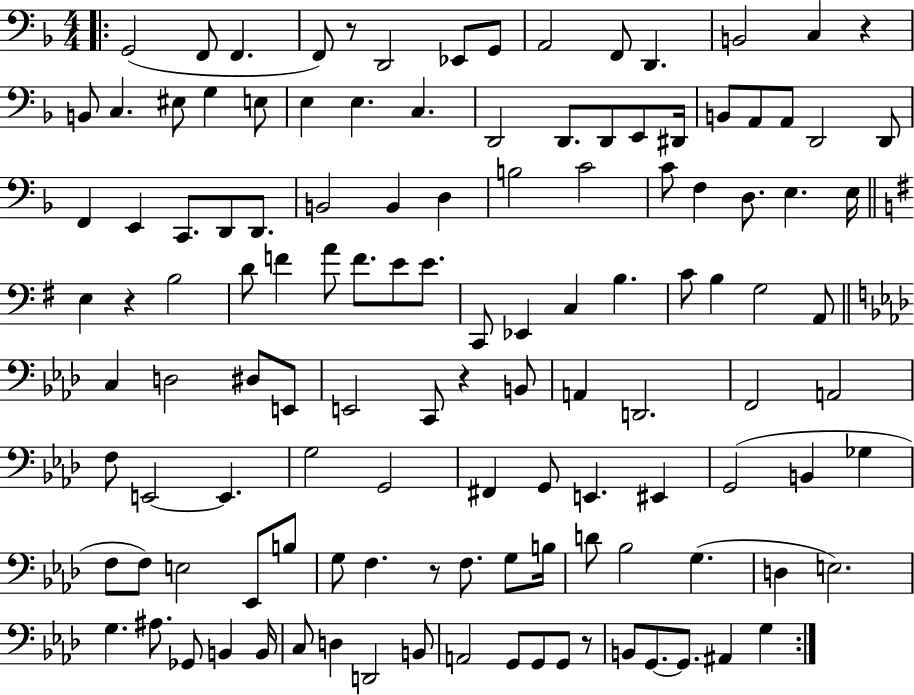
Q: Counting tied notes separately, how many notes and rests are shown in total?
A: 123